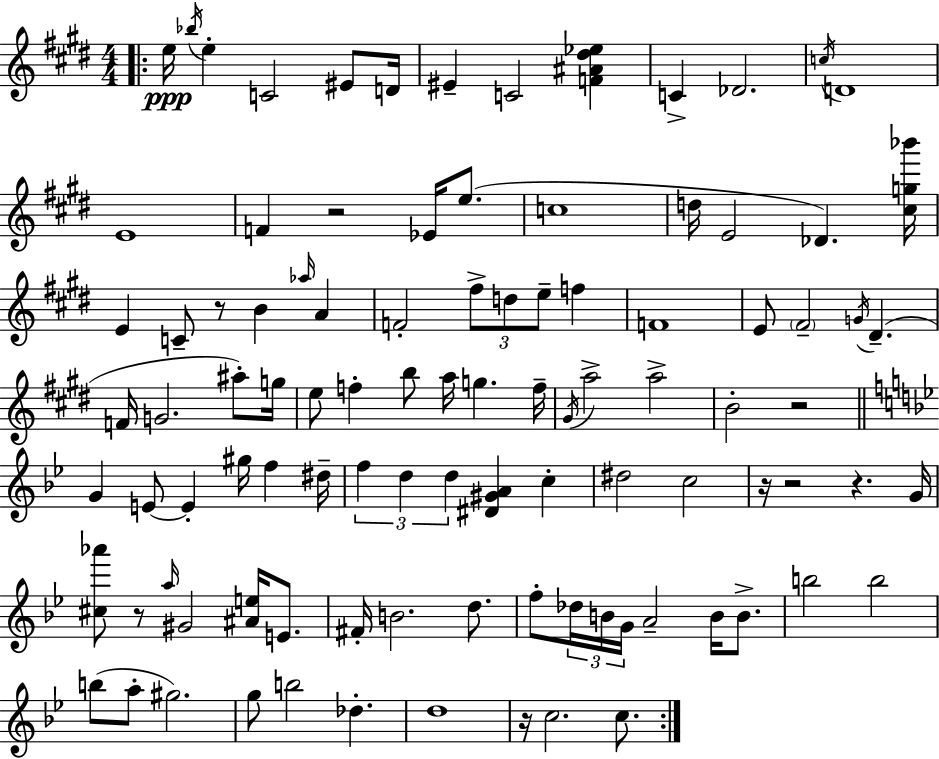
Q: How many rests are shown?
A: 8